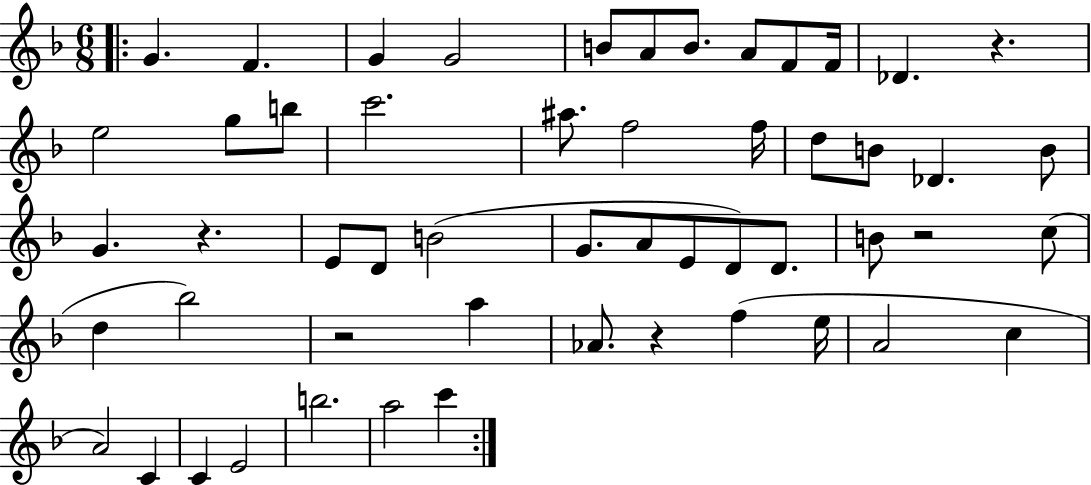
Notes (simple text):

G4/q. F4/q. G4/q G4/h B4/e A4/e B4/e. A4/e F4/e F4/s Db4/q. R/q. E5/h G5/e B5/e C6/h. A#5/e. F5/h F5/s D5/e B4/e Db4/q. B4/e G4/q. R/q. E4/e D4/e B4/h G4/e. A4/e E4/e D4/e D4/e. B4/e R/h C5/e D5/q Bb5/h R/h A5/q Ab4/e. R/q F5/q E5/s A4/h C5/q A4/h C4/q C4/q E4/h B5/h. A5/h C6/q